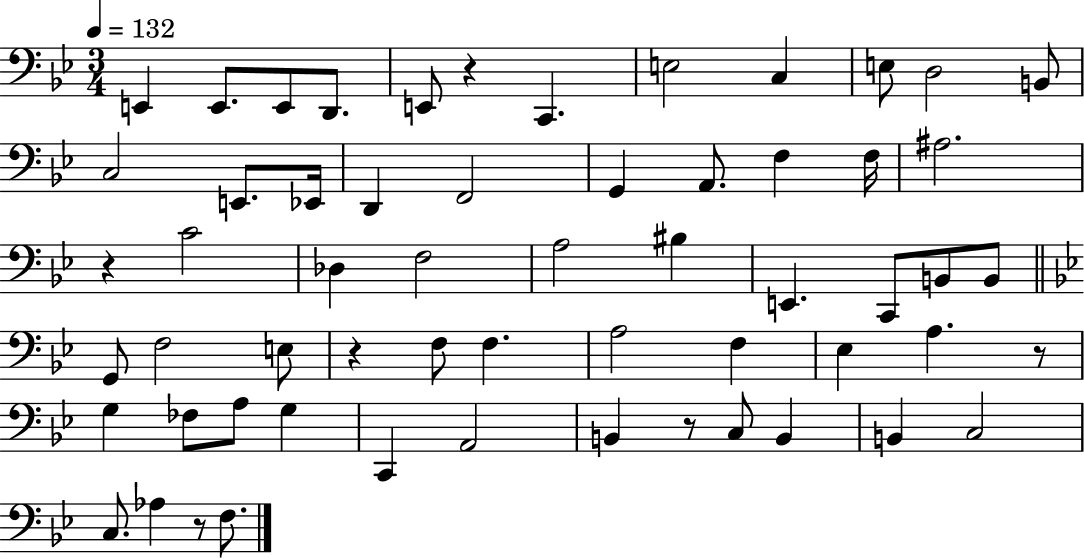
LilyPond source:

{
  \clef bass
  \numericTimeSignature
  \time 3/4
  \key bes \major
  \tempo 4 = 132
  e,4 e,8. e,8 d,8. | e,8 r4 c,4. | e2 c4 | e8 d2 b,8 | \break c2 e,8. ees,16 | d,4 f,2 | g,4 a,8. f4 f16 | ais2. | \break r4 c'2 | des4 f2 | a2 bis4 | e,4. c,8 b,8 b,8 | \break \bar "||" \break \key bes \major g,8 f2 e8 | r4 f8 f4. | a2 f4 | ees4 a4. r8 | \break g4 fes8 a8 g4 | c,4 a,2 | b,4 r8 c8 b,4 | b,4 c2 | \break c8. aes4 r8 f8. | \bar "|."
}